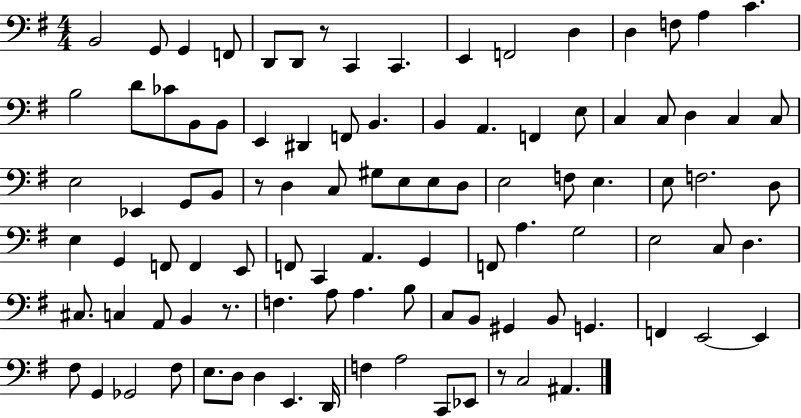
B2/h G2/e G2/q F2/e D2/e D2/e R/e C2/q C2/q. E2/q F2/h D3/q D3/q F3/e A3/q C4/q. B3/h D4/e Cb4/e B2/e B2/e E2/q D#2/q F2/e B2/q. B2/q A2/q. F2/q E3/e C3/q C3/e D3/q C3/q C3/e E3/h Eb2/q G2/e B2/e R/e D3/q C3/e G#3/e E3/e E3/e D3/e E3/h F3/e E3/q. E3/e F3/h. D3/e E3/q G2/q F2/e F2/q E2/e F2/e C2/q A2/q. G2/q F2/e A3/q. G3/h E3/h C3/e D3/q. C#3/e. C3/q A2/e B2/q R/e. F3/q. A3/e A3/q. B3/e C3/e B2/e G#2/q B2/e G2/q. F2/q E2/h E2/q F#3/e G2/q Gb2/h F#3/e E3/e. D3/e D3/q E2/q. D2/s F3/q A3/h C2/e Eb2/e R/e C3/h A#2/q.